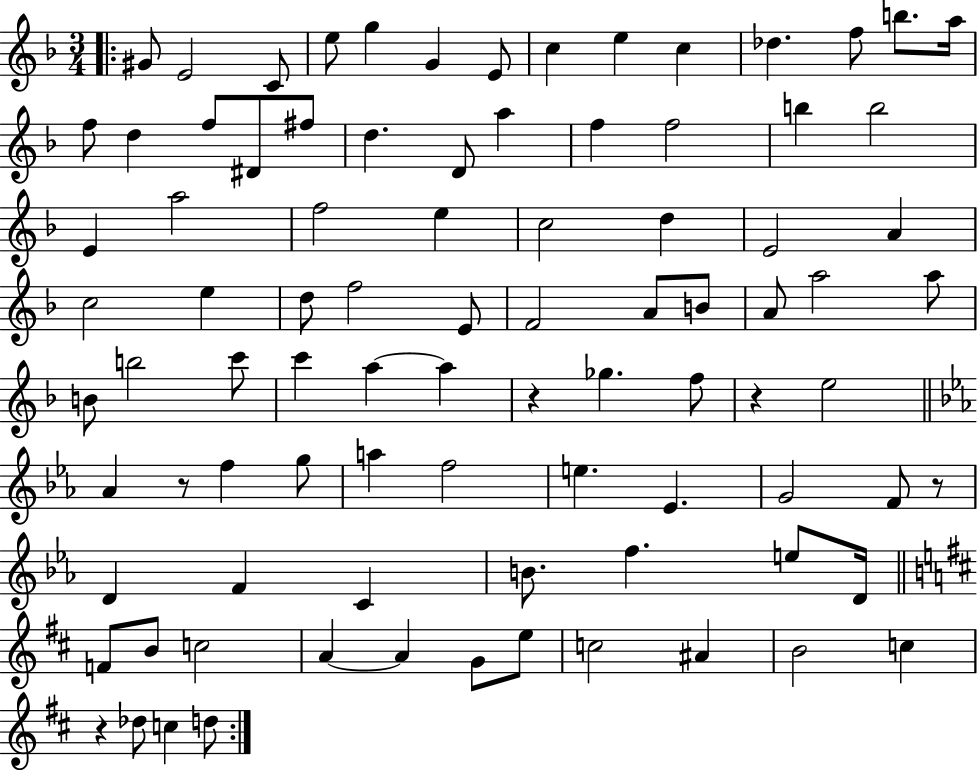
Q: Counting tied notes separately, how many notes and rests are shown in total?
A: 89